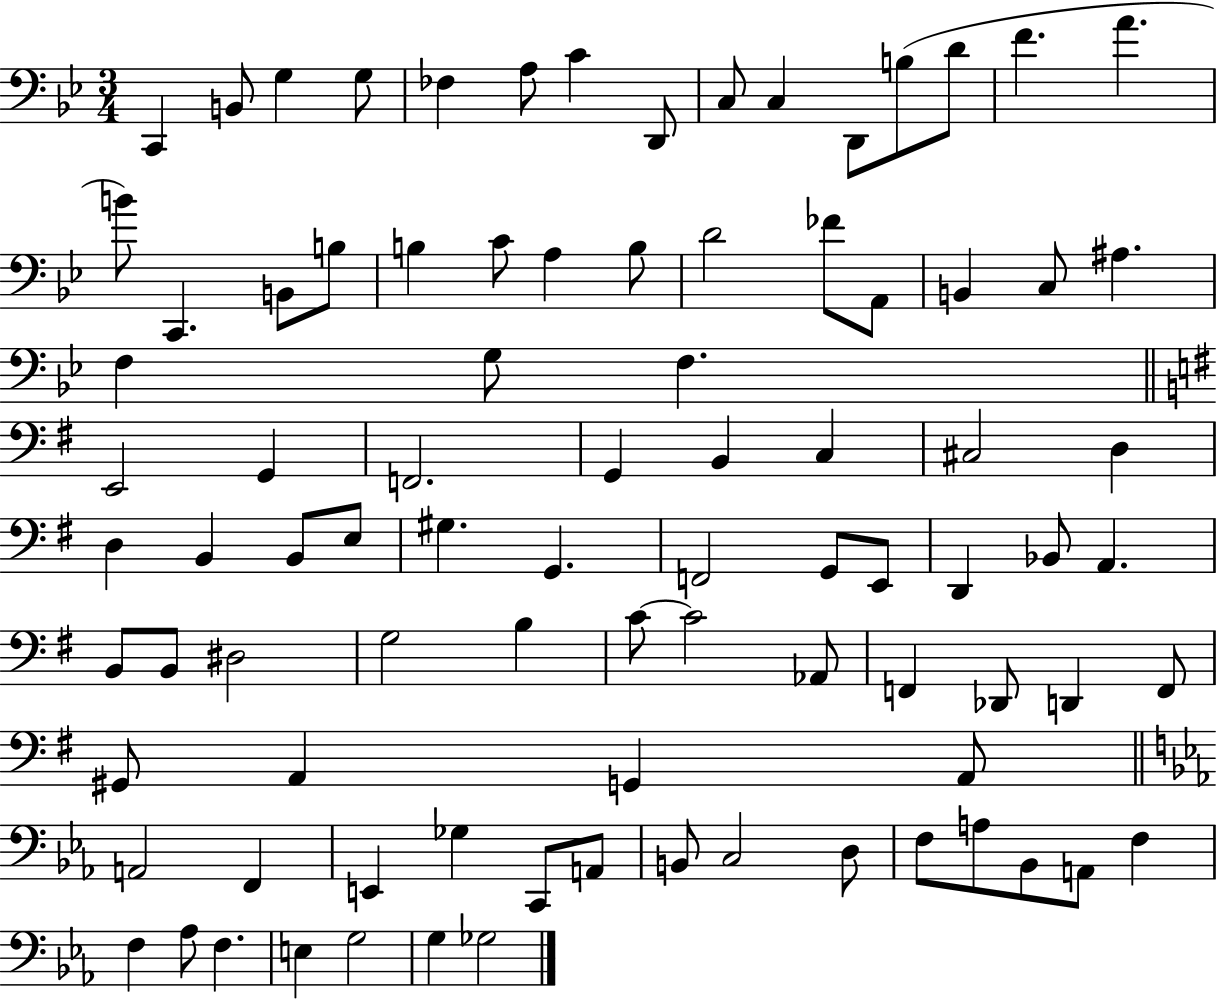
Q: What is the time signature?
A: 3/4